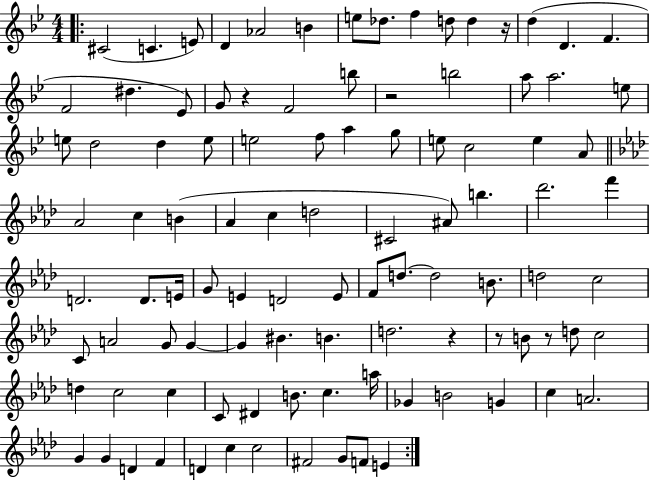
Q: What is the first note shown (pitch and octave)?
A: C#4